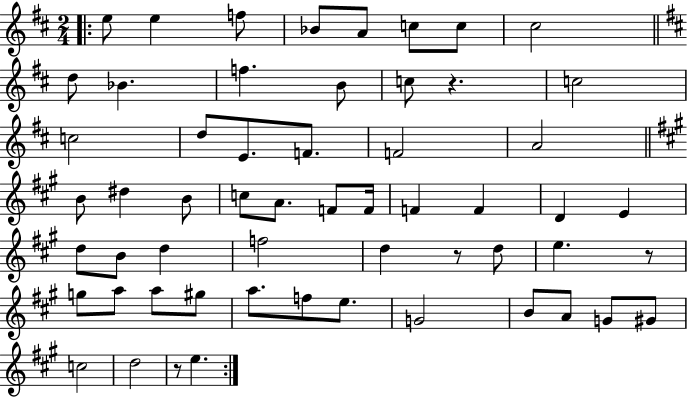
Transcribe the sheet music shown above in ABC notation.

X:1
T:
M:2/4
L:1/8
K:D
|: e e2 =f | _B A =c =c | c4 ||
K:Bm
d _B3 | =f3 B | =c z3 | =c4 |
=c4 | d E3/2 =F3/2 | =F4 | A4 ||
K:A
B ^d2 B | =c A3/2 =F =F/2 | =F2 =F2 | D2 E2 |
d B d2 | =f4 | d2 z d | e3 z |
=g a a ^g | a3/2 =f e3/2 | =G4 | B A =G ^G |
=c4 | d4 | z e3 :|